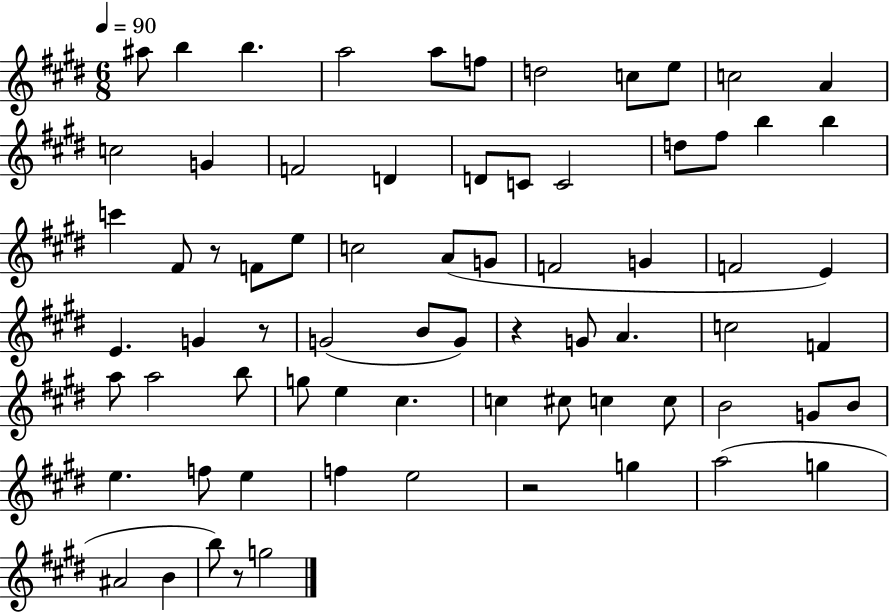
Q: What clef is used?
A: treble